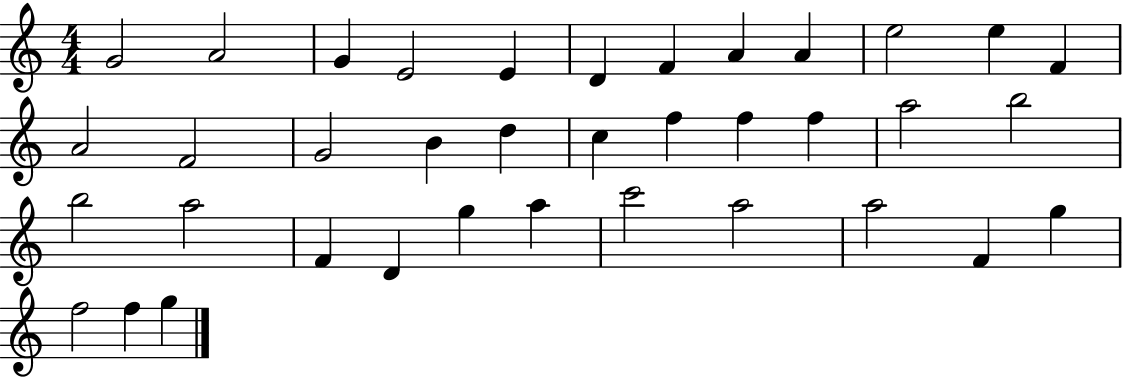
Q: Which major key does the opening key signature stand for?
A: C major